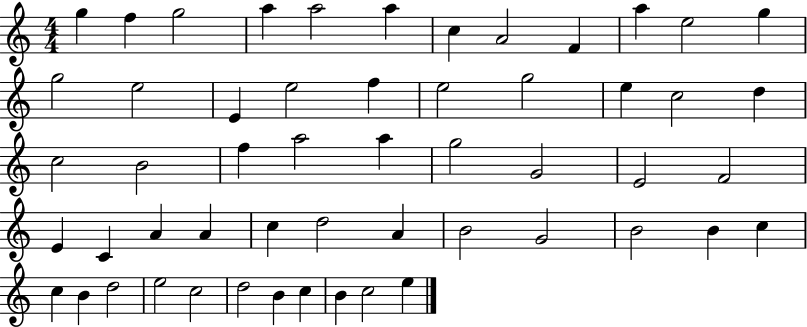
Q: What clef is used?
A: treble